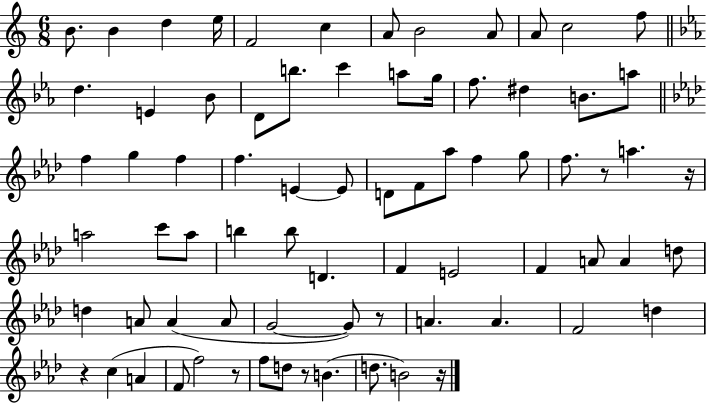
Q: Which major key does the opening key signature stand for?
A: C major